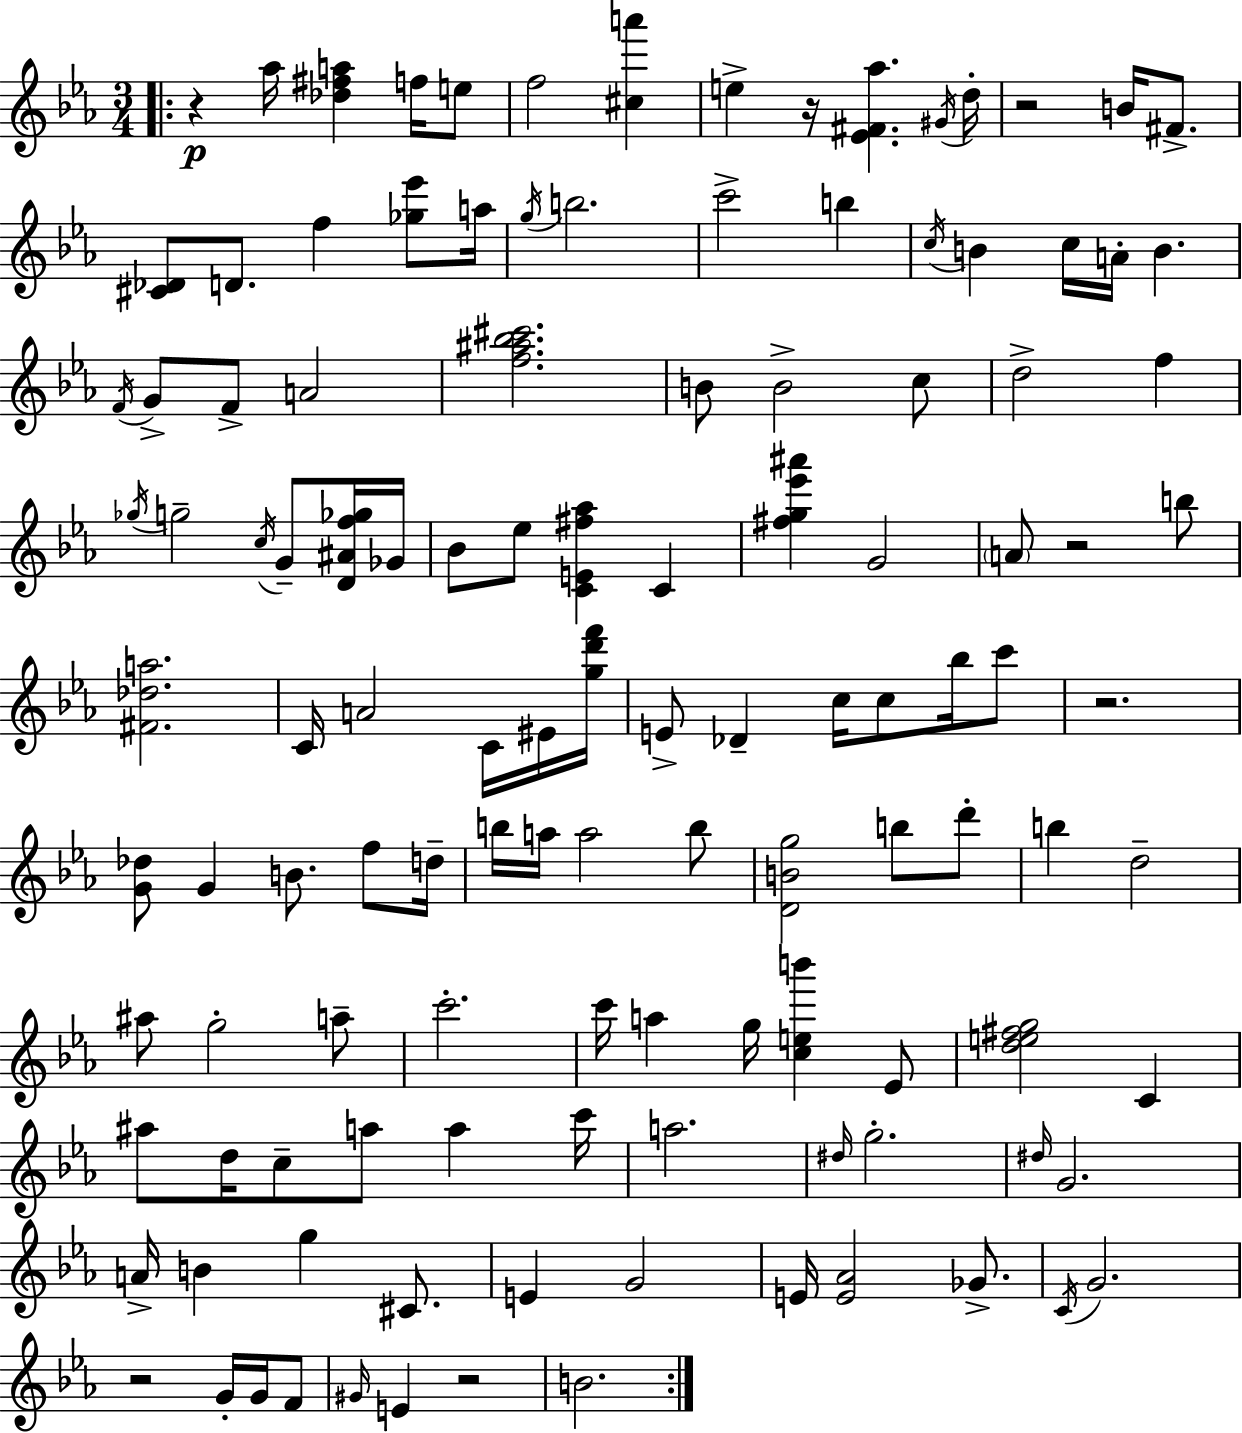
X:1
T:
M:3/4
L:1/8
K:Eb
|: !p!z2 a/2 [_d^f=a]2 =f/2 =e | f4 [^c=a']2 | !accent!=e2 z/2 [_E^Fa]3 {/^G/2} .d/2 | z4 =B/2 !accent!^F3/2 |
[^C_D] =D3/2 f2 [_ge'] =a/2 | {/g/2} =b6 | !accent!c'4 =b2 | {/c/2} =B2 c/2 .=A/2 =B3 |
{/F/2} !accent!G !accent!F =A4 | [f^ab^c']6 | =B !accent!=B4 c | !accent!d4 f2 |
{/_g/2} !tenuto!=g4 {/c/2} !tenuto!=G [D^Af_g]/2 _G/2 | B e [C=E^fa]2 C2 | [^fge'^a']2 G4 | =A z4 =b |
[^F_d=a]6 | C/2 =A4 C/2 ^E/2 [gd'f']/2 | !accent!=E !tenuto!_D2 c/2 c b/2 c' | z6 |
[G_d] G2 =B3/2 f !tenuto!=d/2 | =b/2 =a/2 =a4 =b | [D=Bg]4 =b .d' | =b2 !tenuto!d4 |
^a .g4 !tenuto!=a | .c'6 | c'/2 =a2 g/2 [c=e=b']2 _E | [d=e^fg]4 C2 |
^a d/2 !tenuto!c =a =a2 c'/2 | =a6 | {^d/2} .g6 | {^d/2} G6 |
!accent!=A/2 =B2 g2 ^C3/2 | =E2 G4 | =E/2 [=EA]4 !accent!_G3/2 | {/C/2} G6 |
z4 .G/2 G/2 F | {^G/2} =E2 z4 | =B6 :|